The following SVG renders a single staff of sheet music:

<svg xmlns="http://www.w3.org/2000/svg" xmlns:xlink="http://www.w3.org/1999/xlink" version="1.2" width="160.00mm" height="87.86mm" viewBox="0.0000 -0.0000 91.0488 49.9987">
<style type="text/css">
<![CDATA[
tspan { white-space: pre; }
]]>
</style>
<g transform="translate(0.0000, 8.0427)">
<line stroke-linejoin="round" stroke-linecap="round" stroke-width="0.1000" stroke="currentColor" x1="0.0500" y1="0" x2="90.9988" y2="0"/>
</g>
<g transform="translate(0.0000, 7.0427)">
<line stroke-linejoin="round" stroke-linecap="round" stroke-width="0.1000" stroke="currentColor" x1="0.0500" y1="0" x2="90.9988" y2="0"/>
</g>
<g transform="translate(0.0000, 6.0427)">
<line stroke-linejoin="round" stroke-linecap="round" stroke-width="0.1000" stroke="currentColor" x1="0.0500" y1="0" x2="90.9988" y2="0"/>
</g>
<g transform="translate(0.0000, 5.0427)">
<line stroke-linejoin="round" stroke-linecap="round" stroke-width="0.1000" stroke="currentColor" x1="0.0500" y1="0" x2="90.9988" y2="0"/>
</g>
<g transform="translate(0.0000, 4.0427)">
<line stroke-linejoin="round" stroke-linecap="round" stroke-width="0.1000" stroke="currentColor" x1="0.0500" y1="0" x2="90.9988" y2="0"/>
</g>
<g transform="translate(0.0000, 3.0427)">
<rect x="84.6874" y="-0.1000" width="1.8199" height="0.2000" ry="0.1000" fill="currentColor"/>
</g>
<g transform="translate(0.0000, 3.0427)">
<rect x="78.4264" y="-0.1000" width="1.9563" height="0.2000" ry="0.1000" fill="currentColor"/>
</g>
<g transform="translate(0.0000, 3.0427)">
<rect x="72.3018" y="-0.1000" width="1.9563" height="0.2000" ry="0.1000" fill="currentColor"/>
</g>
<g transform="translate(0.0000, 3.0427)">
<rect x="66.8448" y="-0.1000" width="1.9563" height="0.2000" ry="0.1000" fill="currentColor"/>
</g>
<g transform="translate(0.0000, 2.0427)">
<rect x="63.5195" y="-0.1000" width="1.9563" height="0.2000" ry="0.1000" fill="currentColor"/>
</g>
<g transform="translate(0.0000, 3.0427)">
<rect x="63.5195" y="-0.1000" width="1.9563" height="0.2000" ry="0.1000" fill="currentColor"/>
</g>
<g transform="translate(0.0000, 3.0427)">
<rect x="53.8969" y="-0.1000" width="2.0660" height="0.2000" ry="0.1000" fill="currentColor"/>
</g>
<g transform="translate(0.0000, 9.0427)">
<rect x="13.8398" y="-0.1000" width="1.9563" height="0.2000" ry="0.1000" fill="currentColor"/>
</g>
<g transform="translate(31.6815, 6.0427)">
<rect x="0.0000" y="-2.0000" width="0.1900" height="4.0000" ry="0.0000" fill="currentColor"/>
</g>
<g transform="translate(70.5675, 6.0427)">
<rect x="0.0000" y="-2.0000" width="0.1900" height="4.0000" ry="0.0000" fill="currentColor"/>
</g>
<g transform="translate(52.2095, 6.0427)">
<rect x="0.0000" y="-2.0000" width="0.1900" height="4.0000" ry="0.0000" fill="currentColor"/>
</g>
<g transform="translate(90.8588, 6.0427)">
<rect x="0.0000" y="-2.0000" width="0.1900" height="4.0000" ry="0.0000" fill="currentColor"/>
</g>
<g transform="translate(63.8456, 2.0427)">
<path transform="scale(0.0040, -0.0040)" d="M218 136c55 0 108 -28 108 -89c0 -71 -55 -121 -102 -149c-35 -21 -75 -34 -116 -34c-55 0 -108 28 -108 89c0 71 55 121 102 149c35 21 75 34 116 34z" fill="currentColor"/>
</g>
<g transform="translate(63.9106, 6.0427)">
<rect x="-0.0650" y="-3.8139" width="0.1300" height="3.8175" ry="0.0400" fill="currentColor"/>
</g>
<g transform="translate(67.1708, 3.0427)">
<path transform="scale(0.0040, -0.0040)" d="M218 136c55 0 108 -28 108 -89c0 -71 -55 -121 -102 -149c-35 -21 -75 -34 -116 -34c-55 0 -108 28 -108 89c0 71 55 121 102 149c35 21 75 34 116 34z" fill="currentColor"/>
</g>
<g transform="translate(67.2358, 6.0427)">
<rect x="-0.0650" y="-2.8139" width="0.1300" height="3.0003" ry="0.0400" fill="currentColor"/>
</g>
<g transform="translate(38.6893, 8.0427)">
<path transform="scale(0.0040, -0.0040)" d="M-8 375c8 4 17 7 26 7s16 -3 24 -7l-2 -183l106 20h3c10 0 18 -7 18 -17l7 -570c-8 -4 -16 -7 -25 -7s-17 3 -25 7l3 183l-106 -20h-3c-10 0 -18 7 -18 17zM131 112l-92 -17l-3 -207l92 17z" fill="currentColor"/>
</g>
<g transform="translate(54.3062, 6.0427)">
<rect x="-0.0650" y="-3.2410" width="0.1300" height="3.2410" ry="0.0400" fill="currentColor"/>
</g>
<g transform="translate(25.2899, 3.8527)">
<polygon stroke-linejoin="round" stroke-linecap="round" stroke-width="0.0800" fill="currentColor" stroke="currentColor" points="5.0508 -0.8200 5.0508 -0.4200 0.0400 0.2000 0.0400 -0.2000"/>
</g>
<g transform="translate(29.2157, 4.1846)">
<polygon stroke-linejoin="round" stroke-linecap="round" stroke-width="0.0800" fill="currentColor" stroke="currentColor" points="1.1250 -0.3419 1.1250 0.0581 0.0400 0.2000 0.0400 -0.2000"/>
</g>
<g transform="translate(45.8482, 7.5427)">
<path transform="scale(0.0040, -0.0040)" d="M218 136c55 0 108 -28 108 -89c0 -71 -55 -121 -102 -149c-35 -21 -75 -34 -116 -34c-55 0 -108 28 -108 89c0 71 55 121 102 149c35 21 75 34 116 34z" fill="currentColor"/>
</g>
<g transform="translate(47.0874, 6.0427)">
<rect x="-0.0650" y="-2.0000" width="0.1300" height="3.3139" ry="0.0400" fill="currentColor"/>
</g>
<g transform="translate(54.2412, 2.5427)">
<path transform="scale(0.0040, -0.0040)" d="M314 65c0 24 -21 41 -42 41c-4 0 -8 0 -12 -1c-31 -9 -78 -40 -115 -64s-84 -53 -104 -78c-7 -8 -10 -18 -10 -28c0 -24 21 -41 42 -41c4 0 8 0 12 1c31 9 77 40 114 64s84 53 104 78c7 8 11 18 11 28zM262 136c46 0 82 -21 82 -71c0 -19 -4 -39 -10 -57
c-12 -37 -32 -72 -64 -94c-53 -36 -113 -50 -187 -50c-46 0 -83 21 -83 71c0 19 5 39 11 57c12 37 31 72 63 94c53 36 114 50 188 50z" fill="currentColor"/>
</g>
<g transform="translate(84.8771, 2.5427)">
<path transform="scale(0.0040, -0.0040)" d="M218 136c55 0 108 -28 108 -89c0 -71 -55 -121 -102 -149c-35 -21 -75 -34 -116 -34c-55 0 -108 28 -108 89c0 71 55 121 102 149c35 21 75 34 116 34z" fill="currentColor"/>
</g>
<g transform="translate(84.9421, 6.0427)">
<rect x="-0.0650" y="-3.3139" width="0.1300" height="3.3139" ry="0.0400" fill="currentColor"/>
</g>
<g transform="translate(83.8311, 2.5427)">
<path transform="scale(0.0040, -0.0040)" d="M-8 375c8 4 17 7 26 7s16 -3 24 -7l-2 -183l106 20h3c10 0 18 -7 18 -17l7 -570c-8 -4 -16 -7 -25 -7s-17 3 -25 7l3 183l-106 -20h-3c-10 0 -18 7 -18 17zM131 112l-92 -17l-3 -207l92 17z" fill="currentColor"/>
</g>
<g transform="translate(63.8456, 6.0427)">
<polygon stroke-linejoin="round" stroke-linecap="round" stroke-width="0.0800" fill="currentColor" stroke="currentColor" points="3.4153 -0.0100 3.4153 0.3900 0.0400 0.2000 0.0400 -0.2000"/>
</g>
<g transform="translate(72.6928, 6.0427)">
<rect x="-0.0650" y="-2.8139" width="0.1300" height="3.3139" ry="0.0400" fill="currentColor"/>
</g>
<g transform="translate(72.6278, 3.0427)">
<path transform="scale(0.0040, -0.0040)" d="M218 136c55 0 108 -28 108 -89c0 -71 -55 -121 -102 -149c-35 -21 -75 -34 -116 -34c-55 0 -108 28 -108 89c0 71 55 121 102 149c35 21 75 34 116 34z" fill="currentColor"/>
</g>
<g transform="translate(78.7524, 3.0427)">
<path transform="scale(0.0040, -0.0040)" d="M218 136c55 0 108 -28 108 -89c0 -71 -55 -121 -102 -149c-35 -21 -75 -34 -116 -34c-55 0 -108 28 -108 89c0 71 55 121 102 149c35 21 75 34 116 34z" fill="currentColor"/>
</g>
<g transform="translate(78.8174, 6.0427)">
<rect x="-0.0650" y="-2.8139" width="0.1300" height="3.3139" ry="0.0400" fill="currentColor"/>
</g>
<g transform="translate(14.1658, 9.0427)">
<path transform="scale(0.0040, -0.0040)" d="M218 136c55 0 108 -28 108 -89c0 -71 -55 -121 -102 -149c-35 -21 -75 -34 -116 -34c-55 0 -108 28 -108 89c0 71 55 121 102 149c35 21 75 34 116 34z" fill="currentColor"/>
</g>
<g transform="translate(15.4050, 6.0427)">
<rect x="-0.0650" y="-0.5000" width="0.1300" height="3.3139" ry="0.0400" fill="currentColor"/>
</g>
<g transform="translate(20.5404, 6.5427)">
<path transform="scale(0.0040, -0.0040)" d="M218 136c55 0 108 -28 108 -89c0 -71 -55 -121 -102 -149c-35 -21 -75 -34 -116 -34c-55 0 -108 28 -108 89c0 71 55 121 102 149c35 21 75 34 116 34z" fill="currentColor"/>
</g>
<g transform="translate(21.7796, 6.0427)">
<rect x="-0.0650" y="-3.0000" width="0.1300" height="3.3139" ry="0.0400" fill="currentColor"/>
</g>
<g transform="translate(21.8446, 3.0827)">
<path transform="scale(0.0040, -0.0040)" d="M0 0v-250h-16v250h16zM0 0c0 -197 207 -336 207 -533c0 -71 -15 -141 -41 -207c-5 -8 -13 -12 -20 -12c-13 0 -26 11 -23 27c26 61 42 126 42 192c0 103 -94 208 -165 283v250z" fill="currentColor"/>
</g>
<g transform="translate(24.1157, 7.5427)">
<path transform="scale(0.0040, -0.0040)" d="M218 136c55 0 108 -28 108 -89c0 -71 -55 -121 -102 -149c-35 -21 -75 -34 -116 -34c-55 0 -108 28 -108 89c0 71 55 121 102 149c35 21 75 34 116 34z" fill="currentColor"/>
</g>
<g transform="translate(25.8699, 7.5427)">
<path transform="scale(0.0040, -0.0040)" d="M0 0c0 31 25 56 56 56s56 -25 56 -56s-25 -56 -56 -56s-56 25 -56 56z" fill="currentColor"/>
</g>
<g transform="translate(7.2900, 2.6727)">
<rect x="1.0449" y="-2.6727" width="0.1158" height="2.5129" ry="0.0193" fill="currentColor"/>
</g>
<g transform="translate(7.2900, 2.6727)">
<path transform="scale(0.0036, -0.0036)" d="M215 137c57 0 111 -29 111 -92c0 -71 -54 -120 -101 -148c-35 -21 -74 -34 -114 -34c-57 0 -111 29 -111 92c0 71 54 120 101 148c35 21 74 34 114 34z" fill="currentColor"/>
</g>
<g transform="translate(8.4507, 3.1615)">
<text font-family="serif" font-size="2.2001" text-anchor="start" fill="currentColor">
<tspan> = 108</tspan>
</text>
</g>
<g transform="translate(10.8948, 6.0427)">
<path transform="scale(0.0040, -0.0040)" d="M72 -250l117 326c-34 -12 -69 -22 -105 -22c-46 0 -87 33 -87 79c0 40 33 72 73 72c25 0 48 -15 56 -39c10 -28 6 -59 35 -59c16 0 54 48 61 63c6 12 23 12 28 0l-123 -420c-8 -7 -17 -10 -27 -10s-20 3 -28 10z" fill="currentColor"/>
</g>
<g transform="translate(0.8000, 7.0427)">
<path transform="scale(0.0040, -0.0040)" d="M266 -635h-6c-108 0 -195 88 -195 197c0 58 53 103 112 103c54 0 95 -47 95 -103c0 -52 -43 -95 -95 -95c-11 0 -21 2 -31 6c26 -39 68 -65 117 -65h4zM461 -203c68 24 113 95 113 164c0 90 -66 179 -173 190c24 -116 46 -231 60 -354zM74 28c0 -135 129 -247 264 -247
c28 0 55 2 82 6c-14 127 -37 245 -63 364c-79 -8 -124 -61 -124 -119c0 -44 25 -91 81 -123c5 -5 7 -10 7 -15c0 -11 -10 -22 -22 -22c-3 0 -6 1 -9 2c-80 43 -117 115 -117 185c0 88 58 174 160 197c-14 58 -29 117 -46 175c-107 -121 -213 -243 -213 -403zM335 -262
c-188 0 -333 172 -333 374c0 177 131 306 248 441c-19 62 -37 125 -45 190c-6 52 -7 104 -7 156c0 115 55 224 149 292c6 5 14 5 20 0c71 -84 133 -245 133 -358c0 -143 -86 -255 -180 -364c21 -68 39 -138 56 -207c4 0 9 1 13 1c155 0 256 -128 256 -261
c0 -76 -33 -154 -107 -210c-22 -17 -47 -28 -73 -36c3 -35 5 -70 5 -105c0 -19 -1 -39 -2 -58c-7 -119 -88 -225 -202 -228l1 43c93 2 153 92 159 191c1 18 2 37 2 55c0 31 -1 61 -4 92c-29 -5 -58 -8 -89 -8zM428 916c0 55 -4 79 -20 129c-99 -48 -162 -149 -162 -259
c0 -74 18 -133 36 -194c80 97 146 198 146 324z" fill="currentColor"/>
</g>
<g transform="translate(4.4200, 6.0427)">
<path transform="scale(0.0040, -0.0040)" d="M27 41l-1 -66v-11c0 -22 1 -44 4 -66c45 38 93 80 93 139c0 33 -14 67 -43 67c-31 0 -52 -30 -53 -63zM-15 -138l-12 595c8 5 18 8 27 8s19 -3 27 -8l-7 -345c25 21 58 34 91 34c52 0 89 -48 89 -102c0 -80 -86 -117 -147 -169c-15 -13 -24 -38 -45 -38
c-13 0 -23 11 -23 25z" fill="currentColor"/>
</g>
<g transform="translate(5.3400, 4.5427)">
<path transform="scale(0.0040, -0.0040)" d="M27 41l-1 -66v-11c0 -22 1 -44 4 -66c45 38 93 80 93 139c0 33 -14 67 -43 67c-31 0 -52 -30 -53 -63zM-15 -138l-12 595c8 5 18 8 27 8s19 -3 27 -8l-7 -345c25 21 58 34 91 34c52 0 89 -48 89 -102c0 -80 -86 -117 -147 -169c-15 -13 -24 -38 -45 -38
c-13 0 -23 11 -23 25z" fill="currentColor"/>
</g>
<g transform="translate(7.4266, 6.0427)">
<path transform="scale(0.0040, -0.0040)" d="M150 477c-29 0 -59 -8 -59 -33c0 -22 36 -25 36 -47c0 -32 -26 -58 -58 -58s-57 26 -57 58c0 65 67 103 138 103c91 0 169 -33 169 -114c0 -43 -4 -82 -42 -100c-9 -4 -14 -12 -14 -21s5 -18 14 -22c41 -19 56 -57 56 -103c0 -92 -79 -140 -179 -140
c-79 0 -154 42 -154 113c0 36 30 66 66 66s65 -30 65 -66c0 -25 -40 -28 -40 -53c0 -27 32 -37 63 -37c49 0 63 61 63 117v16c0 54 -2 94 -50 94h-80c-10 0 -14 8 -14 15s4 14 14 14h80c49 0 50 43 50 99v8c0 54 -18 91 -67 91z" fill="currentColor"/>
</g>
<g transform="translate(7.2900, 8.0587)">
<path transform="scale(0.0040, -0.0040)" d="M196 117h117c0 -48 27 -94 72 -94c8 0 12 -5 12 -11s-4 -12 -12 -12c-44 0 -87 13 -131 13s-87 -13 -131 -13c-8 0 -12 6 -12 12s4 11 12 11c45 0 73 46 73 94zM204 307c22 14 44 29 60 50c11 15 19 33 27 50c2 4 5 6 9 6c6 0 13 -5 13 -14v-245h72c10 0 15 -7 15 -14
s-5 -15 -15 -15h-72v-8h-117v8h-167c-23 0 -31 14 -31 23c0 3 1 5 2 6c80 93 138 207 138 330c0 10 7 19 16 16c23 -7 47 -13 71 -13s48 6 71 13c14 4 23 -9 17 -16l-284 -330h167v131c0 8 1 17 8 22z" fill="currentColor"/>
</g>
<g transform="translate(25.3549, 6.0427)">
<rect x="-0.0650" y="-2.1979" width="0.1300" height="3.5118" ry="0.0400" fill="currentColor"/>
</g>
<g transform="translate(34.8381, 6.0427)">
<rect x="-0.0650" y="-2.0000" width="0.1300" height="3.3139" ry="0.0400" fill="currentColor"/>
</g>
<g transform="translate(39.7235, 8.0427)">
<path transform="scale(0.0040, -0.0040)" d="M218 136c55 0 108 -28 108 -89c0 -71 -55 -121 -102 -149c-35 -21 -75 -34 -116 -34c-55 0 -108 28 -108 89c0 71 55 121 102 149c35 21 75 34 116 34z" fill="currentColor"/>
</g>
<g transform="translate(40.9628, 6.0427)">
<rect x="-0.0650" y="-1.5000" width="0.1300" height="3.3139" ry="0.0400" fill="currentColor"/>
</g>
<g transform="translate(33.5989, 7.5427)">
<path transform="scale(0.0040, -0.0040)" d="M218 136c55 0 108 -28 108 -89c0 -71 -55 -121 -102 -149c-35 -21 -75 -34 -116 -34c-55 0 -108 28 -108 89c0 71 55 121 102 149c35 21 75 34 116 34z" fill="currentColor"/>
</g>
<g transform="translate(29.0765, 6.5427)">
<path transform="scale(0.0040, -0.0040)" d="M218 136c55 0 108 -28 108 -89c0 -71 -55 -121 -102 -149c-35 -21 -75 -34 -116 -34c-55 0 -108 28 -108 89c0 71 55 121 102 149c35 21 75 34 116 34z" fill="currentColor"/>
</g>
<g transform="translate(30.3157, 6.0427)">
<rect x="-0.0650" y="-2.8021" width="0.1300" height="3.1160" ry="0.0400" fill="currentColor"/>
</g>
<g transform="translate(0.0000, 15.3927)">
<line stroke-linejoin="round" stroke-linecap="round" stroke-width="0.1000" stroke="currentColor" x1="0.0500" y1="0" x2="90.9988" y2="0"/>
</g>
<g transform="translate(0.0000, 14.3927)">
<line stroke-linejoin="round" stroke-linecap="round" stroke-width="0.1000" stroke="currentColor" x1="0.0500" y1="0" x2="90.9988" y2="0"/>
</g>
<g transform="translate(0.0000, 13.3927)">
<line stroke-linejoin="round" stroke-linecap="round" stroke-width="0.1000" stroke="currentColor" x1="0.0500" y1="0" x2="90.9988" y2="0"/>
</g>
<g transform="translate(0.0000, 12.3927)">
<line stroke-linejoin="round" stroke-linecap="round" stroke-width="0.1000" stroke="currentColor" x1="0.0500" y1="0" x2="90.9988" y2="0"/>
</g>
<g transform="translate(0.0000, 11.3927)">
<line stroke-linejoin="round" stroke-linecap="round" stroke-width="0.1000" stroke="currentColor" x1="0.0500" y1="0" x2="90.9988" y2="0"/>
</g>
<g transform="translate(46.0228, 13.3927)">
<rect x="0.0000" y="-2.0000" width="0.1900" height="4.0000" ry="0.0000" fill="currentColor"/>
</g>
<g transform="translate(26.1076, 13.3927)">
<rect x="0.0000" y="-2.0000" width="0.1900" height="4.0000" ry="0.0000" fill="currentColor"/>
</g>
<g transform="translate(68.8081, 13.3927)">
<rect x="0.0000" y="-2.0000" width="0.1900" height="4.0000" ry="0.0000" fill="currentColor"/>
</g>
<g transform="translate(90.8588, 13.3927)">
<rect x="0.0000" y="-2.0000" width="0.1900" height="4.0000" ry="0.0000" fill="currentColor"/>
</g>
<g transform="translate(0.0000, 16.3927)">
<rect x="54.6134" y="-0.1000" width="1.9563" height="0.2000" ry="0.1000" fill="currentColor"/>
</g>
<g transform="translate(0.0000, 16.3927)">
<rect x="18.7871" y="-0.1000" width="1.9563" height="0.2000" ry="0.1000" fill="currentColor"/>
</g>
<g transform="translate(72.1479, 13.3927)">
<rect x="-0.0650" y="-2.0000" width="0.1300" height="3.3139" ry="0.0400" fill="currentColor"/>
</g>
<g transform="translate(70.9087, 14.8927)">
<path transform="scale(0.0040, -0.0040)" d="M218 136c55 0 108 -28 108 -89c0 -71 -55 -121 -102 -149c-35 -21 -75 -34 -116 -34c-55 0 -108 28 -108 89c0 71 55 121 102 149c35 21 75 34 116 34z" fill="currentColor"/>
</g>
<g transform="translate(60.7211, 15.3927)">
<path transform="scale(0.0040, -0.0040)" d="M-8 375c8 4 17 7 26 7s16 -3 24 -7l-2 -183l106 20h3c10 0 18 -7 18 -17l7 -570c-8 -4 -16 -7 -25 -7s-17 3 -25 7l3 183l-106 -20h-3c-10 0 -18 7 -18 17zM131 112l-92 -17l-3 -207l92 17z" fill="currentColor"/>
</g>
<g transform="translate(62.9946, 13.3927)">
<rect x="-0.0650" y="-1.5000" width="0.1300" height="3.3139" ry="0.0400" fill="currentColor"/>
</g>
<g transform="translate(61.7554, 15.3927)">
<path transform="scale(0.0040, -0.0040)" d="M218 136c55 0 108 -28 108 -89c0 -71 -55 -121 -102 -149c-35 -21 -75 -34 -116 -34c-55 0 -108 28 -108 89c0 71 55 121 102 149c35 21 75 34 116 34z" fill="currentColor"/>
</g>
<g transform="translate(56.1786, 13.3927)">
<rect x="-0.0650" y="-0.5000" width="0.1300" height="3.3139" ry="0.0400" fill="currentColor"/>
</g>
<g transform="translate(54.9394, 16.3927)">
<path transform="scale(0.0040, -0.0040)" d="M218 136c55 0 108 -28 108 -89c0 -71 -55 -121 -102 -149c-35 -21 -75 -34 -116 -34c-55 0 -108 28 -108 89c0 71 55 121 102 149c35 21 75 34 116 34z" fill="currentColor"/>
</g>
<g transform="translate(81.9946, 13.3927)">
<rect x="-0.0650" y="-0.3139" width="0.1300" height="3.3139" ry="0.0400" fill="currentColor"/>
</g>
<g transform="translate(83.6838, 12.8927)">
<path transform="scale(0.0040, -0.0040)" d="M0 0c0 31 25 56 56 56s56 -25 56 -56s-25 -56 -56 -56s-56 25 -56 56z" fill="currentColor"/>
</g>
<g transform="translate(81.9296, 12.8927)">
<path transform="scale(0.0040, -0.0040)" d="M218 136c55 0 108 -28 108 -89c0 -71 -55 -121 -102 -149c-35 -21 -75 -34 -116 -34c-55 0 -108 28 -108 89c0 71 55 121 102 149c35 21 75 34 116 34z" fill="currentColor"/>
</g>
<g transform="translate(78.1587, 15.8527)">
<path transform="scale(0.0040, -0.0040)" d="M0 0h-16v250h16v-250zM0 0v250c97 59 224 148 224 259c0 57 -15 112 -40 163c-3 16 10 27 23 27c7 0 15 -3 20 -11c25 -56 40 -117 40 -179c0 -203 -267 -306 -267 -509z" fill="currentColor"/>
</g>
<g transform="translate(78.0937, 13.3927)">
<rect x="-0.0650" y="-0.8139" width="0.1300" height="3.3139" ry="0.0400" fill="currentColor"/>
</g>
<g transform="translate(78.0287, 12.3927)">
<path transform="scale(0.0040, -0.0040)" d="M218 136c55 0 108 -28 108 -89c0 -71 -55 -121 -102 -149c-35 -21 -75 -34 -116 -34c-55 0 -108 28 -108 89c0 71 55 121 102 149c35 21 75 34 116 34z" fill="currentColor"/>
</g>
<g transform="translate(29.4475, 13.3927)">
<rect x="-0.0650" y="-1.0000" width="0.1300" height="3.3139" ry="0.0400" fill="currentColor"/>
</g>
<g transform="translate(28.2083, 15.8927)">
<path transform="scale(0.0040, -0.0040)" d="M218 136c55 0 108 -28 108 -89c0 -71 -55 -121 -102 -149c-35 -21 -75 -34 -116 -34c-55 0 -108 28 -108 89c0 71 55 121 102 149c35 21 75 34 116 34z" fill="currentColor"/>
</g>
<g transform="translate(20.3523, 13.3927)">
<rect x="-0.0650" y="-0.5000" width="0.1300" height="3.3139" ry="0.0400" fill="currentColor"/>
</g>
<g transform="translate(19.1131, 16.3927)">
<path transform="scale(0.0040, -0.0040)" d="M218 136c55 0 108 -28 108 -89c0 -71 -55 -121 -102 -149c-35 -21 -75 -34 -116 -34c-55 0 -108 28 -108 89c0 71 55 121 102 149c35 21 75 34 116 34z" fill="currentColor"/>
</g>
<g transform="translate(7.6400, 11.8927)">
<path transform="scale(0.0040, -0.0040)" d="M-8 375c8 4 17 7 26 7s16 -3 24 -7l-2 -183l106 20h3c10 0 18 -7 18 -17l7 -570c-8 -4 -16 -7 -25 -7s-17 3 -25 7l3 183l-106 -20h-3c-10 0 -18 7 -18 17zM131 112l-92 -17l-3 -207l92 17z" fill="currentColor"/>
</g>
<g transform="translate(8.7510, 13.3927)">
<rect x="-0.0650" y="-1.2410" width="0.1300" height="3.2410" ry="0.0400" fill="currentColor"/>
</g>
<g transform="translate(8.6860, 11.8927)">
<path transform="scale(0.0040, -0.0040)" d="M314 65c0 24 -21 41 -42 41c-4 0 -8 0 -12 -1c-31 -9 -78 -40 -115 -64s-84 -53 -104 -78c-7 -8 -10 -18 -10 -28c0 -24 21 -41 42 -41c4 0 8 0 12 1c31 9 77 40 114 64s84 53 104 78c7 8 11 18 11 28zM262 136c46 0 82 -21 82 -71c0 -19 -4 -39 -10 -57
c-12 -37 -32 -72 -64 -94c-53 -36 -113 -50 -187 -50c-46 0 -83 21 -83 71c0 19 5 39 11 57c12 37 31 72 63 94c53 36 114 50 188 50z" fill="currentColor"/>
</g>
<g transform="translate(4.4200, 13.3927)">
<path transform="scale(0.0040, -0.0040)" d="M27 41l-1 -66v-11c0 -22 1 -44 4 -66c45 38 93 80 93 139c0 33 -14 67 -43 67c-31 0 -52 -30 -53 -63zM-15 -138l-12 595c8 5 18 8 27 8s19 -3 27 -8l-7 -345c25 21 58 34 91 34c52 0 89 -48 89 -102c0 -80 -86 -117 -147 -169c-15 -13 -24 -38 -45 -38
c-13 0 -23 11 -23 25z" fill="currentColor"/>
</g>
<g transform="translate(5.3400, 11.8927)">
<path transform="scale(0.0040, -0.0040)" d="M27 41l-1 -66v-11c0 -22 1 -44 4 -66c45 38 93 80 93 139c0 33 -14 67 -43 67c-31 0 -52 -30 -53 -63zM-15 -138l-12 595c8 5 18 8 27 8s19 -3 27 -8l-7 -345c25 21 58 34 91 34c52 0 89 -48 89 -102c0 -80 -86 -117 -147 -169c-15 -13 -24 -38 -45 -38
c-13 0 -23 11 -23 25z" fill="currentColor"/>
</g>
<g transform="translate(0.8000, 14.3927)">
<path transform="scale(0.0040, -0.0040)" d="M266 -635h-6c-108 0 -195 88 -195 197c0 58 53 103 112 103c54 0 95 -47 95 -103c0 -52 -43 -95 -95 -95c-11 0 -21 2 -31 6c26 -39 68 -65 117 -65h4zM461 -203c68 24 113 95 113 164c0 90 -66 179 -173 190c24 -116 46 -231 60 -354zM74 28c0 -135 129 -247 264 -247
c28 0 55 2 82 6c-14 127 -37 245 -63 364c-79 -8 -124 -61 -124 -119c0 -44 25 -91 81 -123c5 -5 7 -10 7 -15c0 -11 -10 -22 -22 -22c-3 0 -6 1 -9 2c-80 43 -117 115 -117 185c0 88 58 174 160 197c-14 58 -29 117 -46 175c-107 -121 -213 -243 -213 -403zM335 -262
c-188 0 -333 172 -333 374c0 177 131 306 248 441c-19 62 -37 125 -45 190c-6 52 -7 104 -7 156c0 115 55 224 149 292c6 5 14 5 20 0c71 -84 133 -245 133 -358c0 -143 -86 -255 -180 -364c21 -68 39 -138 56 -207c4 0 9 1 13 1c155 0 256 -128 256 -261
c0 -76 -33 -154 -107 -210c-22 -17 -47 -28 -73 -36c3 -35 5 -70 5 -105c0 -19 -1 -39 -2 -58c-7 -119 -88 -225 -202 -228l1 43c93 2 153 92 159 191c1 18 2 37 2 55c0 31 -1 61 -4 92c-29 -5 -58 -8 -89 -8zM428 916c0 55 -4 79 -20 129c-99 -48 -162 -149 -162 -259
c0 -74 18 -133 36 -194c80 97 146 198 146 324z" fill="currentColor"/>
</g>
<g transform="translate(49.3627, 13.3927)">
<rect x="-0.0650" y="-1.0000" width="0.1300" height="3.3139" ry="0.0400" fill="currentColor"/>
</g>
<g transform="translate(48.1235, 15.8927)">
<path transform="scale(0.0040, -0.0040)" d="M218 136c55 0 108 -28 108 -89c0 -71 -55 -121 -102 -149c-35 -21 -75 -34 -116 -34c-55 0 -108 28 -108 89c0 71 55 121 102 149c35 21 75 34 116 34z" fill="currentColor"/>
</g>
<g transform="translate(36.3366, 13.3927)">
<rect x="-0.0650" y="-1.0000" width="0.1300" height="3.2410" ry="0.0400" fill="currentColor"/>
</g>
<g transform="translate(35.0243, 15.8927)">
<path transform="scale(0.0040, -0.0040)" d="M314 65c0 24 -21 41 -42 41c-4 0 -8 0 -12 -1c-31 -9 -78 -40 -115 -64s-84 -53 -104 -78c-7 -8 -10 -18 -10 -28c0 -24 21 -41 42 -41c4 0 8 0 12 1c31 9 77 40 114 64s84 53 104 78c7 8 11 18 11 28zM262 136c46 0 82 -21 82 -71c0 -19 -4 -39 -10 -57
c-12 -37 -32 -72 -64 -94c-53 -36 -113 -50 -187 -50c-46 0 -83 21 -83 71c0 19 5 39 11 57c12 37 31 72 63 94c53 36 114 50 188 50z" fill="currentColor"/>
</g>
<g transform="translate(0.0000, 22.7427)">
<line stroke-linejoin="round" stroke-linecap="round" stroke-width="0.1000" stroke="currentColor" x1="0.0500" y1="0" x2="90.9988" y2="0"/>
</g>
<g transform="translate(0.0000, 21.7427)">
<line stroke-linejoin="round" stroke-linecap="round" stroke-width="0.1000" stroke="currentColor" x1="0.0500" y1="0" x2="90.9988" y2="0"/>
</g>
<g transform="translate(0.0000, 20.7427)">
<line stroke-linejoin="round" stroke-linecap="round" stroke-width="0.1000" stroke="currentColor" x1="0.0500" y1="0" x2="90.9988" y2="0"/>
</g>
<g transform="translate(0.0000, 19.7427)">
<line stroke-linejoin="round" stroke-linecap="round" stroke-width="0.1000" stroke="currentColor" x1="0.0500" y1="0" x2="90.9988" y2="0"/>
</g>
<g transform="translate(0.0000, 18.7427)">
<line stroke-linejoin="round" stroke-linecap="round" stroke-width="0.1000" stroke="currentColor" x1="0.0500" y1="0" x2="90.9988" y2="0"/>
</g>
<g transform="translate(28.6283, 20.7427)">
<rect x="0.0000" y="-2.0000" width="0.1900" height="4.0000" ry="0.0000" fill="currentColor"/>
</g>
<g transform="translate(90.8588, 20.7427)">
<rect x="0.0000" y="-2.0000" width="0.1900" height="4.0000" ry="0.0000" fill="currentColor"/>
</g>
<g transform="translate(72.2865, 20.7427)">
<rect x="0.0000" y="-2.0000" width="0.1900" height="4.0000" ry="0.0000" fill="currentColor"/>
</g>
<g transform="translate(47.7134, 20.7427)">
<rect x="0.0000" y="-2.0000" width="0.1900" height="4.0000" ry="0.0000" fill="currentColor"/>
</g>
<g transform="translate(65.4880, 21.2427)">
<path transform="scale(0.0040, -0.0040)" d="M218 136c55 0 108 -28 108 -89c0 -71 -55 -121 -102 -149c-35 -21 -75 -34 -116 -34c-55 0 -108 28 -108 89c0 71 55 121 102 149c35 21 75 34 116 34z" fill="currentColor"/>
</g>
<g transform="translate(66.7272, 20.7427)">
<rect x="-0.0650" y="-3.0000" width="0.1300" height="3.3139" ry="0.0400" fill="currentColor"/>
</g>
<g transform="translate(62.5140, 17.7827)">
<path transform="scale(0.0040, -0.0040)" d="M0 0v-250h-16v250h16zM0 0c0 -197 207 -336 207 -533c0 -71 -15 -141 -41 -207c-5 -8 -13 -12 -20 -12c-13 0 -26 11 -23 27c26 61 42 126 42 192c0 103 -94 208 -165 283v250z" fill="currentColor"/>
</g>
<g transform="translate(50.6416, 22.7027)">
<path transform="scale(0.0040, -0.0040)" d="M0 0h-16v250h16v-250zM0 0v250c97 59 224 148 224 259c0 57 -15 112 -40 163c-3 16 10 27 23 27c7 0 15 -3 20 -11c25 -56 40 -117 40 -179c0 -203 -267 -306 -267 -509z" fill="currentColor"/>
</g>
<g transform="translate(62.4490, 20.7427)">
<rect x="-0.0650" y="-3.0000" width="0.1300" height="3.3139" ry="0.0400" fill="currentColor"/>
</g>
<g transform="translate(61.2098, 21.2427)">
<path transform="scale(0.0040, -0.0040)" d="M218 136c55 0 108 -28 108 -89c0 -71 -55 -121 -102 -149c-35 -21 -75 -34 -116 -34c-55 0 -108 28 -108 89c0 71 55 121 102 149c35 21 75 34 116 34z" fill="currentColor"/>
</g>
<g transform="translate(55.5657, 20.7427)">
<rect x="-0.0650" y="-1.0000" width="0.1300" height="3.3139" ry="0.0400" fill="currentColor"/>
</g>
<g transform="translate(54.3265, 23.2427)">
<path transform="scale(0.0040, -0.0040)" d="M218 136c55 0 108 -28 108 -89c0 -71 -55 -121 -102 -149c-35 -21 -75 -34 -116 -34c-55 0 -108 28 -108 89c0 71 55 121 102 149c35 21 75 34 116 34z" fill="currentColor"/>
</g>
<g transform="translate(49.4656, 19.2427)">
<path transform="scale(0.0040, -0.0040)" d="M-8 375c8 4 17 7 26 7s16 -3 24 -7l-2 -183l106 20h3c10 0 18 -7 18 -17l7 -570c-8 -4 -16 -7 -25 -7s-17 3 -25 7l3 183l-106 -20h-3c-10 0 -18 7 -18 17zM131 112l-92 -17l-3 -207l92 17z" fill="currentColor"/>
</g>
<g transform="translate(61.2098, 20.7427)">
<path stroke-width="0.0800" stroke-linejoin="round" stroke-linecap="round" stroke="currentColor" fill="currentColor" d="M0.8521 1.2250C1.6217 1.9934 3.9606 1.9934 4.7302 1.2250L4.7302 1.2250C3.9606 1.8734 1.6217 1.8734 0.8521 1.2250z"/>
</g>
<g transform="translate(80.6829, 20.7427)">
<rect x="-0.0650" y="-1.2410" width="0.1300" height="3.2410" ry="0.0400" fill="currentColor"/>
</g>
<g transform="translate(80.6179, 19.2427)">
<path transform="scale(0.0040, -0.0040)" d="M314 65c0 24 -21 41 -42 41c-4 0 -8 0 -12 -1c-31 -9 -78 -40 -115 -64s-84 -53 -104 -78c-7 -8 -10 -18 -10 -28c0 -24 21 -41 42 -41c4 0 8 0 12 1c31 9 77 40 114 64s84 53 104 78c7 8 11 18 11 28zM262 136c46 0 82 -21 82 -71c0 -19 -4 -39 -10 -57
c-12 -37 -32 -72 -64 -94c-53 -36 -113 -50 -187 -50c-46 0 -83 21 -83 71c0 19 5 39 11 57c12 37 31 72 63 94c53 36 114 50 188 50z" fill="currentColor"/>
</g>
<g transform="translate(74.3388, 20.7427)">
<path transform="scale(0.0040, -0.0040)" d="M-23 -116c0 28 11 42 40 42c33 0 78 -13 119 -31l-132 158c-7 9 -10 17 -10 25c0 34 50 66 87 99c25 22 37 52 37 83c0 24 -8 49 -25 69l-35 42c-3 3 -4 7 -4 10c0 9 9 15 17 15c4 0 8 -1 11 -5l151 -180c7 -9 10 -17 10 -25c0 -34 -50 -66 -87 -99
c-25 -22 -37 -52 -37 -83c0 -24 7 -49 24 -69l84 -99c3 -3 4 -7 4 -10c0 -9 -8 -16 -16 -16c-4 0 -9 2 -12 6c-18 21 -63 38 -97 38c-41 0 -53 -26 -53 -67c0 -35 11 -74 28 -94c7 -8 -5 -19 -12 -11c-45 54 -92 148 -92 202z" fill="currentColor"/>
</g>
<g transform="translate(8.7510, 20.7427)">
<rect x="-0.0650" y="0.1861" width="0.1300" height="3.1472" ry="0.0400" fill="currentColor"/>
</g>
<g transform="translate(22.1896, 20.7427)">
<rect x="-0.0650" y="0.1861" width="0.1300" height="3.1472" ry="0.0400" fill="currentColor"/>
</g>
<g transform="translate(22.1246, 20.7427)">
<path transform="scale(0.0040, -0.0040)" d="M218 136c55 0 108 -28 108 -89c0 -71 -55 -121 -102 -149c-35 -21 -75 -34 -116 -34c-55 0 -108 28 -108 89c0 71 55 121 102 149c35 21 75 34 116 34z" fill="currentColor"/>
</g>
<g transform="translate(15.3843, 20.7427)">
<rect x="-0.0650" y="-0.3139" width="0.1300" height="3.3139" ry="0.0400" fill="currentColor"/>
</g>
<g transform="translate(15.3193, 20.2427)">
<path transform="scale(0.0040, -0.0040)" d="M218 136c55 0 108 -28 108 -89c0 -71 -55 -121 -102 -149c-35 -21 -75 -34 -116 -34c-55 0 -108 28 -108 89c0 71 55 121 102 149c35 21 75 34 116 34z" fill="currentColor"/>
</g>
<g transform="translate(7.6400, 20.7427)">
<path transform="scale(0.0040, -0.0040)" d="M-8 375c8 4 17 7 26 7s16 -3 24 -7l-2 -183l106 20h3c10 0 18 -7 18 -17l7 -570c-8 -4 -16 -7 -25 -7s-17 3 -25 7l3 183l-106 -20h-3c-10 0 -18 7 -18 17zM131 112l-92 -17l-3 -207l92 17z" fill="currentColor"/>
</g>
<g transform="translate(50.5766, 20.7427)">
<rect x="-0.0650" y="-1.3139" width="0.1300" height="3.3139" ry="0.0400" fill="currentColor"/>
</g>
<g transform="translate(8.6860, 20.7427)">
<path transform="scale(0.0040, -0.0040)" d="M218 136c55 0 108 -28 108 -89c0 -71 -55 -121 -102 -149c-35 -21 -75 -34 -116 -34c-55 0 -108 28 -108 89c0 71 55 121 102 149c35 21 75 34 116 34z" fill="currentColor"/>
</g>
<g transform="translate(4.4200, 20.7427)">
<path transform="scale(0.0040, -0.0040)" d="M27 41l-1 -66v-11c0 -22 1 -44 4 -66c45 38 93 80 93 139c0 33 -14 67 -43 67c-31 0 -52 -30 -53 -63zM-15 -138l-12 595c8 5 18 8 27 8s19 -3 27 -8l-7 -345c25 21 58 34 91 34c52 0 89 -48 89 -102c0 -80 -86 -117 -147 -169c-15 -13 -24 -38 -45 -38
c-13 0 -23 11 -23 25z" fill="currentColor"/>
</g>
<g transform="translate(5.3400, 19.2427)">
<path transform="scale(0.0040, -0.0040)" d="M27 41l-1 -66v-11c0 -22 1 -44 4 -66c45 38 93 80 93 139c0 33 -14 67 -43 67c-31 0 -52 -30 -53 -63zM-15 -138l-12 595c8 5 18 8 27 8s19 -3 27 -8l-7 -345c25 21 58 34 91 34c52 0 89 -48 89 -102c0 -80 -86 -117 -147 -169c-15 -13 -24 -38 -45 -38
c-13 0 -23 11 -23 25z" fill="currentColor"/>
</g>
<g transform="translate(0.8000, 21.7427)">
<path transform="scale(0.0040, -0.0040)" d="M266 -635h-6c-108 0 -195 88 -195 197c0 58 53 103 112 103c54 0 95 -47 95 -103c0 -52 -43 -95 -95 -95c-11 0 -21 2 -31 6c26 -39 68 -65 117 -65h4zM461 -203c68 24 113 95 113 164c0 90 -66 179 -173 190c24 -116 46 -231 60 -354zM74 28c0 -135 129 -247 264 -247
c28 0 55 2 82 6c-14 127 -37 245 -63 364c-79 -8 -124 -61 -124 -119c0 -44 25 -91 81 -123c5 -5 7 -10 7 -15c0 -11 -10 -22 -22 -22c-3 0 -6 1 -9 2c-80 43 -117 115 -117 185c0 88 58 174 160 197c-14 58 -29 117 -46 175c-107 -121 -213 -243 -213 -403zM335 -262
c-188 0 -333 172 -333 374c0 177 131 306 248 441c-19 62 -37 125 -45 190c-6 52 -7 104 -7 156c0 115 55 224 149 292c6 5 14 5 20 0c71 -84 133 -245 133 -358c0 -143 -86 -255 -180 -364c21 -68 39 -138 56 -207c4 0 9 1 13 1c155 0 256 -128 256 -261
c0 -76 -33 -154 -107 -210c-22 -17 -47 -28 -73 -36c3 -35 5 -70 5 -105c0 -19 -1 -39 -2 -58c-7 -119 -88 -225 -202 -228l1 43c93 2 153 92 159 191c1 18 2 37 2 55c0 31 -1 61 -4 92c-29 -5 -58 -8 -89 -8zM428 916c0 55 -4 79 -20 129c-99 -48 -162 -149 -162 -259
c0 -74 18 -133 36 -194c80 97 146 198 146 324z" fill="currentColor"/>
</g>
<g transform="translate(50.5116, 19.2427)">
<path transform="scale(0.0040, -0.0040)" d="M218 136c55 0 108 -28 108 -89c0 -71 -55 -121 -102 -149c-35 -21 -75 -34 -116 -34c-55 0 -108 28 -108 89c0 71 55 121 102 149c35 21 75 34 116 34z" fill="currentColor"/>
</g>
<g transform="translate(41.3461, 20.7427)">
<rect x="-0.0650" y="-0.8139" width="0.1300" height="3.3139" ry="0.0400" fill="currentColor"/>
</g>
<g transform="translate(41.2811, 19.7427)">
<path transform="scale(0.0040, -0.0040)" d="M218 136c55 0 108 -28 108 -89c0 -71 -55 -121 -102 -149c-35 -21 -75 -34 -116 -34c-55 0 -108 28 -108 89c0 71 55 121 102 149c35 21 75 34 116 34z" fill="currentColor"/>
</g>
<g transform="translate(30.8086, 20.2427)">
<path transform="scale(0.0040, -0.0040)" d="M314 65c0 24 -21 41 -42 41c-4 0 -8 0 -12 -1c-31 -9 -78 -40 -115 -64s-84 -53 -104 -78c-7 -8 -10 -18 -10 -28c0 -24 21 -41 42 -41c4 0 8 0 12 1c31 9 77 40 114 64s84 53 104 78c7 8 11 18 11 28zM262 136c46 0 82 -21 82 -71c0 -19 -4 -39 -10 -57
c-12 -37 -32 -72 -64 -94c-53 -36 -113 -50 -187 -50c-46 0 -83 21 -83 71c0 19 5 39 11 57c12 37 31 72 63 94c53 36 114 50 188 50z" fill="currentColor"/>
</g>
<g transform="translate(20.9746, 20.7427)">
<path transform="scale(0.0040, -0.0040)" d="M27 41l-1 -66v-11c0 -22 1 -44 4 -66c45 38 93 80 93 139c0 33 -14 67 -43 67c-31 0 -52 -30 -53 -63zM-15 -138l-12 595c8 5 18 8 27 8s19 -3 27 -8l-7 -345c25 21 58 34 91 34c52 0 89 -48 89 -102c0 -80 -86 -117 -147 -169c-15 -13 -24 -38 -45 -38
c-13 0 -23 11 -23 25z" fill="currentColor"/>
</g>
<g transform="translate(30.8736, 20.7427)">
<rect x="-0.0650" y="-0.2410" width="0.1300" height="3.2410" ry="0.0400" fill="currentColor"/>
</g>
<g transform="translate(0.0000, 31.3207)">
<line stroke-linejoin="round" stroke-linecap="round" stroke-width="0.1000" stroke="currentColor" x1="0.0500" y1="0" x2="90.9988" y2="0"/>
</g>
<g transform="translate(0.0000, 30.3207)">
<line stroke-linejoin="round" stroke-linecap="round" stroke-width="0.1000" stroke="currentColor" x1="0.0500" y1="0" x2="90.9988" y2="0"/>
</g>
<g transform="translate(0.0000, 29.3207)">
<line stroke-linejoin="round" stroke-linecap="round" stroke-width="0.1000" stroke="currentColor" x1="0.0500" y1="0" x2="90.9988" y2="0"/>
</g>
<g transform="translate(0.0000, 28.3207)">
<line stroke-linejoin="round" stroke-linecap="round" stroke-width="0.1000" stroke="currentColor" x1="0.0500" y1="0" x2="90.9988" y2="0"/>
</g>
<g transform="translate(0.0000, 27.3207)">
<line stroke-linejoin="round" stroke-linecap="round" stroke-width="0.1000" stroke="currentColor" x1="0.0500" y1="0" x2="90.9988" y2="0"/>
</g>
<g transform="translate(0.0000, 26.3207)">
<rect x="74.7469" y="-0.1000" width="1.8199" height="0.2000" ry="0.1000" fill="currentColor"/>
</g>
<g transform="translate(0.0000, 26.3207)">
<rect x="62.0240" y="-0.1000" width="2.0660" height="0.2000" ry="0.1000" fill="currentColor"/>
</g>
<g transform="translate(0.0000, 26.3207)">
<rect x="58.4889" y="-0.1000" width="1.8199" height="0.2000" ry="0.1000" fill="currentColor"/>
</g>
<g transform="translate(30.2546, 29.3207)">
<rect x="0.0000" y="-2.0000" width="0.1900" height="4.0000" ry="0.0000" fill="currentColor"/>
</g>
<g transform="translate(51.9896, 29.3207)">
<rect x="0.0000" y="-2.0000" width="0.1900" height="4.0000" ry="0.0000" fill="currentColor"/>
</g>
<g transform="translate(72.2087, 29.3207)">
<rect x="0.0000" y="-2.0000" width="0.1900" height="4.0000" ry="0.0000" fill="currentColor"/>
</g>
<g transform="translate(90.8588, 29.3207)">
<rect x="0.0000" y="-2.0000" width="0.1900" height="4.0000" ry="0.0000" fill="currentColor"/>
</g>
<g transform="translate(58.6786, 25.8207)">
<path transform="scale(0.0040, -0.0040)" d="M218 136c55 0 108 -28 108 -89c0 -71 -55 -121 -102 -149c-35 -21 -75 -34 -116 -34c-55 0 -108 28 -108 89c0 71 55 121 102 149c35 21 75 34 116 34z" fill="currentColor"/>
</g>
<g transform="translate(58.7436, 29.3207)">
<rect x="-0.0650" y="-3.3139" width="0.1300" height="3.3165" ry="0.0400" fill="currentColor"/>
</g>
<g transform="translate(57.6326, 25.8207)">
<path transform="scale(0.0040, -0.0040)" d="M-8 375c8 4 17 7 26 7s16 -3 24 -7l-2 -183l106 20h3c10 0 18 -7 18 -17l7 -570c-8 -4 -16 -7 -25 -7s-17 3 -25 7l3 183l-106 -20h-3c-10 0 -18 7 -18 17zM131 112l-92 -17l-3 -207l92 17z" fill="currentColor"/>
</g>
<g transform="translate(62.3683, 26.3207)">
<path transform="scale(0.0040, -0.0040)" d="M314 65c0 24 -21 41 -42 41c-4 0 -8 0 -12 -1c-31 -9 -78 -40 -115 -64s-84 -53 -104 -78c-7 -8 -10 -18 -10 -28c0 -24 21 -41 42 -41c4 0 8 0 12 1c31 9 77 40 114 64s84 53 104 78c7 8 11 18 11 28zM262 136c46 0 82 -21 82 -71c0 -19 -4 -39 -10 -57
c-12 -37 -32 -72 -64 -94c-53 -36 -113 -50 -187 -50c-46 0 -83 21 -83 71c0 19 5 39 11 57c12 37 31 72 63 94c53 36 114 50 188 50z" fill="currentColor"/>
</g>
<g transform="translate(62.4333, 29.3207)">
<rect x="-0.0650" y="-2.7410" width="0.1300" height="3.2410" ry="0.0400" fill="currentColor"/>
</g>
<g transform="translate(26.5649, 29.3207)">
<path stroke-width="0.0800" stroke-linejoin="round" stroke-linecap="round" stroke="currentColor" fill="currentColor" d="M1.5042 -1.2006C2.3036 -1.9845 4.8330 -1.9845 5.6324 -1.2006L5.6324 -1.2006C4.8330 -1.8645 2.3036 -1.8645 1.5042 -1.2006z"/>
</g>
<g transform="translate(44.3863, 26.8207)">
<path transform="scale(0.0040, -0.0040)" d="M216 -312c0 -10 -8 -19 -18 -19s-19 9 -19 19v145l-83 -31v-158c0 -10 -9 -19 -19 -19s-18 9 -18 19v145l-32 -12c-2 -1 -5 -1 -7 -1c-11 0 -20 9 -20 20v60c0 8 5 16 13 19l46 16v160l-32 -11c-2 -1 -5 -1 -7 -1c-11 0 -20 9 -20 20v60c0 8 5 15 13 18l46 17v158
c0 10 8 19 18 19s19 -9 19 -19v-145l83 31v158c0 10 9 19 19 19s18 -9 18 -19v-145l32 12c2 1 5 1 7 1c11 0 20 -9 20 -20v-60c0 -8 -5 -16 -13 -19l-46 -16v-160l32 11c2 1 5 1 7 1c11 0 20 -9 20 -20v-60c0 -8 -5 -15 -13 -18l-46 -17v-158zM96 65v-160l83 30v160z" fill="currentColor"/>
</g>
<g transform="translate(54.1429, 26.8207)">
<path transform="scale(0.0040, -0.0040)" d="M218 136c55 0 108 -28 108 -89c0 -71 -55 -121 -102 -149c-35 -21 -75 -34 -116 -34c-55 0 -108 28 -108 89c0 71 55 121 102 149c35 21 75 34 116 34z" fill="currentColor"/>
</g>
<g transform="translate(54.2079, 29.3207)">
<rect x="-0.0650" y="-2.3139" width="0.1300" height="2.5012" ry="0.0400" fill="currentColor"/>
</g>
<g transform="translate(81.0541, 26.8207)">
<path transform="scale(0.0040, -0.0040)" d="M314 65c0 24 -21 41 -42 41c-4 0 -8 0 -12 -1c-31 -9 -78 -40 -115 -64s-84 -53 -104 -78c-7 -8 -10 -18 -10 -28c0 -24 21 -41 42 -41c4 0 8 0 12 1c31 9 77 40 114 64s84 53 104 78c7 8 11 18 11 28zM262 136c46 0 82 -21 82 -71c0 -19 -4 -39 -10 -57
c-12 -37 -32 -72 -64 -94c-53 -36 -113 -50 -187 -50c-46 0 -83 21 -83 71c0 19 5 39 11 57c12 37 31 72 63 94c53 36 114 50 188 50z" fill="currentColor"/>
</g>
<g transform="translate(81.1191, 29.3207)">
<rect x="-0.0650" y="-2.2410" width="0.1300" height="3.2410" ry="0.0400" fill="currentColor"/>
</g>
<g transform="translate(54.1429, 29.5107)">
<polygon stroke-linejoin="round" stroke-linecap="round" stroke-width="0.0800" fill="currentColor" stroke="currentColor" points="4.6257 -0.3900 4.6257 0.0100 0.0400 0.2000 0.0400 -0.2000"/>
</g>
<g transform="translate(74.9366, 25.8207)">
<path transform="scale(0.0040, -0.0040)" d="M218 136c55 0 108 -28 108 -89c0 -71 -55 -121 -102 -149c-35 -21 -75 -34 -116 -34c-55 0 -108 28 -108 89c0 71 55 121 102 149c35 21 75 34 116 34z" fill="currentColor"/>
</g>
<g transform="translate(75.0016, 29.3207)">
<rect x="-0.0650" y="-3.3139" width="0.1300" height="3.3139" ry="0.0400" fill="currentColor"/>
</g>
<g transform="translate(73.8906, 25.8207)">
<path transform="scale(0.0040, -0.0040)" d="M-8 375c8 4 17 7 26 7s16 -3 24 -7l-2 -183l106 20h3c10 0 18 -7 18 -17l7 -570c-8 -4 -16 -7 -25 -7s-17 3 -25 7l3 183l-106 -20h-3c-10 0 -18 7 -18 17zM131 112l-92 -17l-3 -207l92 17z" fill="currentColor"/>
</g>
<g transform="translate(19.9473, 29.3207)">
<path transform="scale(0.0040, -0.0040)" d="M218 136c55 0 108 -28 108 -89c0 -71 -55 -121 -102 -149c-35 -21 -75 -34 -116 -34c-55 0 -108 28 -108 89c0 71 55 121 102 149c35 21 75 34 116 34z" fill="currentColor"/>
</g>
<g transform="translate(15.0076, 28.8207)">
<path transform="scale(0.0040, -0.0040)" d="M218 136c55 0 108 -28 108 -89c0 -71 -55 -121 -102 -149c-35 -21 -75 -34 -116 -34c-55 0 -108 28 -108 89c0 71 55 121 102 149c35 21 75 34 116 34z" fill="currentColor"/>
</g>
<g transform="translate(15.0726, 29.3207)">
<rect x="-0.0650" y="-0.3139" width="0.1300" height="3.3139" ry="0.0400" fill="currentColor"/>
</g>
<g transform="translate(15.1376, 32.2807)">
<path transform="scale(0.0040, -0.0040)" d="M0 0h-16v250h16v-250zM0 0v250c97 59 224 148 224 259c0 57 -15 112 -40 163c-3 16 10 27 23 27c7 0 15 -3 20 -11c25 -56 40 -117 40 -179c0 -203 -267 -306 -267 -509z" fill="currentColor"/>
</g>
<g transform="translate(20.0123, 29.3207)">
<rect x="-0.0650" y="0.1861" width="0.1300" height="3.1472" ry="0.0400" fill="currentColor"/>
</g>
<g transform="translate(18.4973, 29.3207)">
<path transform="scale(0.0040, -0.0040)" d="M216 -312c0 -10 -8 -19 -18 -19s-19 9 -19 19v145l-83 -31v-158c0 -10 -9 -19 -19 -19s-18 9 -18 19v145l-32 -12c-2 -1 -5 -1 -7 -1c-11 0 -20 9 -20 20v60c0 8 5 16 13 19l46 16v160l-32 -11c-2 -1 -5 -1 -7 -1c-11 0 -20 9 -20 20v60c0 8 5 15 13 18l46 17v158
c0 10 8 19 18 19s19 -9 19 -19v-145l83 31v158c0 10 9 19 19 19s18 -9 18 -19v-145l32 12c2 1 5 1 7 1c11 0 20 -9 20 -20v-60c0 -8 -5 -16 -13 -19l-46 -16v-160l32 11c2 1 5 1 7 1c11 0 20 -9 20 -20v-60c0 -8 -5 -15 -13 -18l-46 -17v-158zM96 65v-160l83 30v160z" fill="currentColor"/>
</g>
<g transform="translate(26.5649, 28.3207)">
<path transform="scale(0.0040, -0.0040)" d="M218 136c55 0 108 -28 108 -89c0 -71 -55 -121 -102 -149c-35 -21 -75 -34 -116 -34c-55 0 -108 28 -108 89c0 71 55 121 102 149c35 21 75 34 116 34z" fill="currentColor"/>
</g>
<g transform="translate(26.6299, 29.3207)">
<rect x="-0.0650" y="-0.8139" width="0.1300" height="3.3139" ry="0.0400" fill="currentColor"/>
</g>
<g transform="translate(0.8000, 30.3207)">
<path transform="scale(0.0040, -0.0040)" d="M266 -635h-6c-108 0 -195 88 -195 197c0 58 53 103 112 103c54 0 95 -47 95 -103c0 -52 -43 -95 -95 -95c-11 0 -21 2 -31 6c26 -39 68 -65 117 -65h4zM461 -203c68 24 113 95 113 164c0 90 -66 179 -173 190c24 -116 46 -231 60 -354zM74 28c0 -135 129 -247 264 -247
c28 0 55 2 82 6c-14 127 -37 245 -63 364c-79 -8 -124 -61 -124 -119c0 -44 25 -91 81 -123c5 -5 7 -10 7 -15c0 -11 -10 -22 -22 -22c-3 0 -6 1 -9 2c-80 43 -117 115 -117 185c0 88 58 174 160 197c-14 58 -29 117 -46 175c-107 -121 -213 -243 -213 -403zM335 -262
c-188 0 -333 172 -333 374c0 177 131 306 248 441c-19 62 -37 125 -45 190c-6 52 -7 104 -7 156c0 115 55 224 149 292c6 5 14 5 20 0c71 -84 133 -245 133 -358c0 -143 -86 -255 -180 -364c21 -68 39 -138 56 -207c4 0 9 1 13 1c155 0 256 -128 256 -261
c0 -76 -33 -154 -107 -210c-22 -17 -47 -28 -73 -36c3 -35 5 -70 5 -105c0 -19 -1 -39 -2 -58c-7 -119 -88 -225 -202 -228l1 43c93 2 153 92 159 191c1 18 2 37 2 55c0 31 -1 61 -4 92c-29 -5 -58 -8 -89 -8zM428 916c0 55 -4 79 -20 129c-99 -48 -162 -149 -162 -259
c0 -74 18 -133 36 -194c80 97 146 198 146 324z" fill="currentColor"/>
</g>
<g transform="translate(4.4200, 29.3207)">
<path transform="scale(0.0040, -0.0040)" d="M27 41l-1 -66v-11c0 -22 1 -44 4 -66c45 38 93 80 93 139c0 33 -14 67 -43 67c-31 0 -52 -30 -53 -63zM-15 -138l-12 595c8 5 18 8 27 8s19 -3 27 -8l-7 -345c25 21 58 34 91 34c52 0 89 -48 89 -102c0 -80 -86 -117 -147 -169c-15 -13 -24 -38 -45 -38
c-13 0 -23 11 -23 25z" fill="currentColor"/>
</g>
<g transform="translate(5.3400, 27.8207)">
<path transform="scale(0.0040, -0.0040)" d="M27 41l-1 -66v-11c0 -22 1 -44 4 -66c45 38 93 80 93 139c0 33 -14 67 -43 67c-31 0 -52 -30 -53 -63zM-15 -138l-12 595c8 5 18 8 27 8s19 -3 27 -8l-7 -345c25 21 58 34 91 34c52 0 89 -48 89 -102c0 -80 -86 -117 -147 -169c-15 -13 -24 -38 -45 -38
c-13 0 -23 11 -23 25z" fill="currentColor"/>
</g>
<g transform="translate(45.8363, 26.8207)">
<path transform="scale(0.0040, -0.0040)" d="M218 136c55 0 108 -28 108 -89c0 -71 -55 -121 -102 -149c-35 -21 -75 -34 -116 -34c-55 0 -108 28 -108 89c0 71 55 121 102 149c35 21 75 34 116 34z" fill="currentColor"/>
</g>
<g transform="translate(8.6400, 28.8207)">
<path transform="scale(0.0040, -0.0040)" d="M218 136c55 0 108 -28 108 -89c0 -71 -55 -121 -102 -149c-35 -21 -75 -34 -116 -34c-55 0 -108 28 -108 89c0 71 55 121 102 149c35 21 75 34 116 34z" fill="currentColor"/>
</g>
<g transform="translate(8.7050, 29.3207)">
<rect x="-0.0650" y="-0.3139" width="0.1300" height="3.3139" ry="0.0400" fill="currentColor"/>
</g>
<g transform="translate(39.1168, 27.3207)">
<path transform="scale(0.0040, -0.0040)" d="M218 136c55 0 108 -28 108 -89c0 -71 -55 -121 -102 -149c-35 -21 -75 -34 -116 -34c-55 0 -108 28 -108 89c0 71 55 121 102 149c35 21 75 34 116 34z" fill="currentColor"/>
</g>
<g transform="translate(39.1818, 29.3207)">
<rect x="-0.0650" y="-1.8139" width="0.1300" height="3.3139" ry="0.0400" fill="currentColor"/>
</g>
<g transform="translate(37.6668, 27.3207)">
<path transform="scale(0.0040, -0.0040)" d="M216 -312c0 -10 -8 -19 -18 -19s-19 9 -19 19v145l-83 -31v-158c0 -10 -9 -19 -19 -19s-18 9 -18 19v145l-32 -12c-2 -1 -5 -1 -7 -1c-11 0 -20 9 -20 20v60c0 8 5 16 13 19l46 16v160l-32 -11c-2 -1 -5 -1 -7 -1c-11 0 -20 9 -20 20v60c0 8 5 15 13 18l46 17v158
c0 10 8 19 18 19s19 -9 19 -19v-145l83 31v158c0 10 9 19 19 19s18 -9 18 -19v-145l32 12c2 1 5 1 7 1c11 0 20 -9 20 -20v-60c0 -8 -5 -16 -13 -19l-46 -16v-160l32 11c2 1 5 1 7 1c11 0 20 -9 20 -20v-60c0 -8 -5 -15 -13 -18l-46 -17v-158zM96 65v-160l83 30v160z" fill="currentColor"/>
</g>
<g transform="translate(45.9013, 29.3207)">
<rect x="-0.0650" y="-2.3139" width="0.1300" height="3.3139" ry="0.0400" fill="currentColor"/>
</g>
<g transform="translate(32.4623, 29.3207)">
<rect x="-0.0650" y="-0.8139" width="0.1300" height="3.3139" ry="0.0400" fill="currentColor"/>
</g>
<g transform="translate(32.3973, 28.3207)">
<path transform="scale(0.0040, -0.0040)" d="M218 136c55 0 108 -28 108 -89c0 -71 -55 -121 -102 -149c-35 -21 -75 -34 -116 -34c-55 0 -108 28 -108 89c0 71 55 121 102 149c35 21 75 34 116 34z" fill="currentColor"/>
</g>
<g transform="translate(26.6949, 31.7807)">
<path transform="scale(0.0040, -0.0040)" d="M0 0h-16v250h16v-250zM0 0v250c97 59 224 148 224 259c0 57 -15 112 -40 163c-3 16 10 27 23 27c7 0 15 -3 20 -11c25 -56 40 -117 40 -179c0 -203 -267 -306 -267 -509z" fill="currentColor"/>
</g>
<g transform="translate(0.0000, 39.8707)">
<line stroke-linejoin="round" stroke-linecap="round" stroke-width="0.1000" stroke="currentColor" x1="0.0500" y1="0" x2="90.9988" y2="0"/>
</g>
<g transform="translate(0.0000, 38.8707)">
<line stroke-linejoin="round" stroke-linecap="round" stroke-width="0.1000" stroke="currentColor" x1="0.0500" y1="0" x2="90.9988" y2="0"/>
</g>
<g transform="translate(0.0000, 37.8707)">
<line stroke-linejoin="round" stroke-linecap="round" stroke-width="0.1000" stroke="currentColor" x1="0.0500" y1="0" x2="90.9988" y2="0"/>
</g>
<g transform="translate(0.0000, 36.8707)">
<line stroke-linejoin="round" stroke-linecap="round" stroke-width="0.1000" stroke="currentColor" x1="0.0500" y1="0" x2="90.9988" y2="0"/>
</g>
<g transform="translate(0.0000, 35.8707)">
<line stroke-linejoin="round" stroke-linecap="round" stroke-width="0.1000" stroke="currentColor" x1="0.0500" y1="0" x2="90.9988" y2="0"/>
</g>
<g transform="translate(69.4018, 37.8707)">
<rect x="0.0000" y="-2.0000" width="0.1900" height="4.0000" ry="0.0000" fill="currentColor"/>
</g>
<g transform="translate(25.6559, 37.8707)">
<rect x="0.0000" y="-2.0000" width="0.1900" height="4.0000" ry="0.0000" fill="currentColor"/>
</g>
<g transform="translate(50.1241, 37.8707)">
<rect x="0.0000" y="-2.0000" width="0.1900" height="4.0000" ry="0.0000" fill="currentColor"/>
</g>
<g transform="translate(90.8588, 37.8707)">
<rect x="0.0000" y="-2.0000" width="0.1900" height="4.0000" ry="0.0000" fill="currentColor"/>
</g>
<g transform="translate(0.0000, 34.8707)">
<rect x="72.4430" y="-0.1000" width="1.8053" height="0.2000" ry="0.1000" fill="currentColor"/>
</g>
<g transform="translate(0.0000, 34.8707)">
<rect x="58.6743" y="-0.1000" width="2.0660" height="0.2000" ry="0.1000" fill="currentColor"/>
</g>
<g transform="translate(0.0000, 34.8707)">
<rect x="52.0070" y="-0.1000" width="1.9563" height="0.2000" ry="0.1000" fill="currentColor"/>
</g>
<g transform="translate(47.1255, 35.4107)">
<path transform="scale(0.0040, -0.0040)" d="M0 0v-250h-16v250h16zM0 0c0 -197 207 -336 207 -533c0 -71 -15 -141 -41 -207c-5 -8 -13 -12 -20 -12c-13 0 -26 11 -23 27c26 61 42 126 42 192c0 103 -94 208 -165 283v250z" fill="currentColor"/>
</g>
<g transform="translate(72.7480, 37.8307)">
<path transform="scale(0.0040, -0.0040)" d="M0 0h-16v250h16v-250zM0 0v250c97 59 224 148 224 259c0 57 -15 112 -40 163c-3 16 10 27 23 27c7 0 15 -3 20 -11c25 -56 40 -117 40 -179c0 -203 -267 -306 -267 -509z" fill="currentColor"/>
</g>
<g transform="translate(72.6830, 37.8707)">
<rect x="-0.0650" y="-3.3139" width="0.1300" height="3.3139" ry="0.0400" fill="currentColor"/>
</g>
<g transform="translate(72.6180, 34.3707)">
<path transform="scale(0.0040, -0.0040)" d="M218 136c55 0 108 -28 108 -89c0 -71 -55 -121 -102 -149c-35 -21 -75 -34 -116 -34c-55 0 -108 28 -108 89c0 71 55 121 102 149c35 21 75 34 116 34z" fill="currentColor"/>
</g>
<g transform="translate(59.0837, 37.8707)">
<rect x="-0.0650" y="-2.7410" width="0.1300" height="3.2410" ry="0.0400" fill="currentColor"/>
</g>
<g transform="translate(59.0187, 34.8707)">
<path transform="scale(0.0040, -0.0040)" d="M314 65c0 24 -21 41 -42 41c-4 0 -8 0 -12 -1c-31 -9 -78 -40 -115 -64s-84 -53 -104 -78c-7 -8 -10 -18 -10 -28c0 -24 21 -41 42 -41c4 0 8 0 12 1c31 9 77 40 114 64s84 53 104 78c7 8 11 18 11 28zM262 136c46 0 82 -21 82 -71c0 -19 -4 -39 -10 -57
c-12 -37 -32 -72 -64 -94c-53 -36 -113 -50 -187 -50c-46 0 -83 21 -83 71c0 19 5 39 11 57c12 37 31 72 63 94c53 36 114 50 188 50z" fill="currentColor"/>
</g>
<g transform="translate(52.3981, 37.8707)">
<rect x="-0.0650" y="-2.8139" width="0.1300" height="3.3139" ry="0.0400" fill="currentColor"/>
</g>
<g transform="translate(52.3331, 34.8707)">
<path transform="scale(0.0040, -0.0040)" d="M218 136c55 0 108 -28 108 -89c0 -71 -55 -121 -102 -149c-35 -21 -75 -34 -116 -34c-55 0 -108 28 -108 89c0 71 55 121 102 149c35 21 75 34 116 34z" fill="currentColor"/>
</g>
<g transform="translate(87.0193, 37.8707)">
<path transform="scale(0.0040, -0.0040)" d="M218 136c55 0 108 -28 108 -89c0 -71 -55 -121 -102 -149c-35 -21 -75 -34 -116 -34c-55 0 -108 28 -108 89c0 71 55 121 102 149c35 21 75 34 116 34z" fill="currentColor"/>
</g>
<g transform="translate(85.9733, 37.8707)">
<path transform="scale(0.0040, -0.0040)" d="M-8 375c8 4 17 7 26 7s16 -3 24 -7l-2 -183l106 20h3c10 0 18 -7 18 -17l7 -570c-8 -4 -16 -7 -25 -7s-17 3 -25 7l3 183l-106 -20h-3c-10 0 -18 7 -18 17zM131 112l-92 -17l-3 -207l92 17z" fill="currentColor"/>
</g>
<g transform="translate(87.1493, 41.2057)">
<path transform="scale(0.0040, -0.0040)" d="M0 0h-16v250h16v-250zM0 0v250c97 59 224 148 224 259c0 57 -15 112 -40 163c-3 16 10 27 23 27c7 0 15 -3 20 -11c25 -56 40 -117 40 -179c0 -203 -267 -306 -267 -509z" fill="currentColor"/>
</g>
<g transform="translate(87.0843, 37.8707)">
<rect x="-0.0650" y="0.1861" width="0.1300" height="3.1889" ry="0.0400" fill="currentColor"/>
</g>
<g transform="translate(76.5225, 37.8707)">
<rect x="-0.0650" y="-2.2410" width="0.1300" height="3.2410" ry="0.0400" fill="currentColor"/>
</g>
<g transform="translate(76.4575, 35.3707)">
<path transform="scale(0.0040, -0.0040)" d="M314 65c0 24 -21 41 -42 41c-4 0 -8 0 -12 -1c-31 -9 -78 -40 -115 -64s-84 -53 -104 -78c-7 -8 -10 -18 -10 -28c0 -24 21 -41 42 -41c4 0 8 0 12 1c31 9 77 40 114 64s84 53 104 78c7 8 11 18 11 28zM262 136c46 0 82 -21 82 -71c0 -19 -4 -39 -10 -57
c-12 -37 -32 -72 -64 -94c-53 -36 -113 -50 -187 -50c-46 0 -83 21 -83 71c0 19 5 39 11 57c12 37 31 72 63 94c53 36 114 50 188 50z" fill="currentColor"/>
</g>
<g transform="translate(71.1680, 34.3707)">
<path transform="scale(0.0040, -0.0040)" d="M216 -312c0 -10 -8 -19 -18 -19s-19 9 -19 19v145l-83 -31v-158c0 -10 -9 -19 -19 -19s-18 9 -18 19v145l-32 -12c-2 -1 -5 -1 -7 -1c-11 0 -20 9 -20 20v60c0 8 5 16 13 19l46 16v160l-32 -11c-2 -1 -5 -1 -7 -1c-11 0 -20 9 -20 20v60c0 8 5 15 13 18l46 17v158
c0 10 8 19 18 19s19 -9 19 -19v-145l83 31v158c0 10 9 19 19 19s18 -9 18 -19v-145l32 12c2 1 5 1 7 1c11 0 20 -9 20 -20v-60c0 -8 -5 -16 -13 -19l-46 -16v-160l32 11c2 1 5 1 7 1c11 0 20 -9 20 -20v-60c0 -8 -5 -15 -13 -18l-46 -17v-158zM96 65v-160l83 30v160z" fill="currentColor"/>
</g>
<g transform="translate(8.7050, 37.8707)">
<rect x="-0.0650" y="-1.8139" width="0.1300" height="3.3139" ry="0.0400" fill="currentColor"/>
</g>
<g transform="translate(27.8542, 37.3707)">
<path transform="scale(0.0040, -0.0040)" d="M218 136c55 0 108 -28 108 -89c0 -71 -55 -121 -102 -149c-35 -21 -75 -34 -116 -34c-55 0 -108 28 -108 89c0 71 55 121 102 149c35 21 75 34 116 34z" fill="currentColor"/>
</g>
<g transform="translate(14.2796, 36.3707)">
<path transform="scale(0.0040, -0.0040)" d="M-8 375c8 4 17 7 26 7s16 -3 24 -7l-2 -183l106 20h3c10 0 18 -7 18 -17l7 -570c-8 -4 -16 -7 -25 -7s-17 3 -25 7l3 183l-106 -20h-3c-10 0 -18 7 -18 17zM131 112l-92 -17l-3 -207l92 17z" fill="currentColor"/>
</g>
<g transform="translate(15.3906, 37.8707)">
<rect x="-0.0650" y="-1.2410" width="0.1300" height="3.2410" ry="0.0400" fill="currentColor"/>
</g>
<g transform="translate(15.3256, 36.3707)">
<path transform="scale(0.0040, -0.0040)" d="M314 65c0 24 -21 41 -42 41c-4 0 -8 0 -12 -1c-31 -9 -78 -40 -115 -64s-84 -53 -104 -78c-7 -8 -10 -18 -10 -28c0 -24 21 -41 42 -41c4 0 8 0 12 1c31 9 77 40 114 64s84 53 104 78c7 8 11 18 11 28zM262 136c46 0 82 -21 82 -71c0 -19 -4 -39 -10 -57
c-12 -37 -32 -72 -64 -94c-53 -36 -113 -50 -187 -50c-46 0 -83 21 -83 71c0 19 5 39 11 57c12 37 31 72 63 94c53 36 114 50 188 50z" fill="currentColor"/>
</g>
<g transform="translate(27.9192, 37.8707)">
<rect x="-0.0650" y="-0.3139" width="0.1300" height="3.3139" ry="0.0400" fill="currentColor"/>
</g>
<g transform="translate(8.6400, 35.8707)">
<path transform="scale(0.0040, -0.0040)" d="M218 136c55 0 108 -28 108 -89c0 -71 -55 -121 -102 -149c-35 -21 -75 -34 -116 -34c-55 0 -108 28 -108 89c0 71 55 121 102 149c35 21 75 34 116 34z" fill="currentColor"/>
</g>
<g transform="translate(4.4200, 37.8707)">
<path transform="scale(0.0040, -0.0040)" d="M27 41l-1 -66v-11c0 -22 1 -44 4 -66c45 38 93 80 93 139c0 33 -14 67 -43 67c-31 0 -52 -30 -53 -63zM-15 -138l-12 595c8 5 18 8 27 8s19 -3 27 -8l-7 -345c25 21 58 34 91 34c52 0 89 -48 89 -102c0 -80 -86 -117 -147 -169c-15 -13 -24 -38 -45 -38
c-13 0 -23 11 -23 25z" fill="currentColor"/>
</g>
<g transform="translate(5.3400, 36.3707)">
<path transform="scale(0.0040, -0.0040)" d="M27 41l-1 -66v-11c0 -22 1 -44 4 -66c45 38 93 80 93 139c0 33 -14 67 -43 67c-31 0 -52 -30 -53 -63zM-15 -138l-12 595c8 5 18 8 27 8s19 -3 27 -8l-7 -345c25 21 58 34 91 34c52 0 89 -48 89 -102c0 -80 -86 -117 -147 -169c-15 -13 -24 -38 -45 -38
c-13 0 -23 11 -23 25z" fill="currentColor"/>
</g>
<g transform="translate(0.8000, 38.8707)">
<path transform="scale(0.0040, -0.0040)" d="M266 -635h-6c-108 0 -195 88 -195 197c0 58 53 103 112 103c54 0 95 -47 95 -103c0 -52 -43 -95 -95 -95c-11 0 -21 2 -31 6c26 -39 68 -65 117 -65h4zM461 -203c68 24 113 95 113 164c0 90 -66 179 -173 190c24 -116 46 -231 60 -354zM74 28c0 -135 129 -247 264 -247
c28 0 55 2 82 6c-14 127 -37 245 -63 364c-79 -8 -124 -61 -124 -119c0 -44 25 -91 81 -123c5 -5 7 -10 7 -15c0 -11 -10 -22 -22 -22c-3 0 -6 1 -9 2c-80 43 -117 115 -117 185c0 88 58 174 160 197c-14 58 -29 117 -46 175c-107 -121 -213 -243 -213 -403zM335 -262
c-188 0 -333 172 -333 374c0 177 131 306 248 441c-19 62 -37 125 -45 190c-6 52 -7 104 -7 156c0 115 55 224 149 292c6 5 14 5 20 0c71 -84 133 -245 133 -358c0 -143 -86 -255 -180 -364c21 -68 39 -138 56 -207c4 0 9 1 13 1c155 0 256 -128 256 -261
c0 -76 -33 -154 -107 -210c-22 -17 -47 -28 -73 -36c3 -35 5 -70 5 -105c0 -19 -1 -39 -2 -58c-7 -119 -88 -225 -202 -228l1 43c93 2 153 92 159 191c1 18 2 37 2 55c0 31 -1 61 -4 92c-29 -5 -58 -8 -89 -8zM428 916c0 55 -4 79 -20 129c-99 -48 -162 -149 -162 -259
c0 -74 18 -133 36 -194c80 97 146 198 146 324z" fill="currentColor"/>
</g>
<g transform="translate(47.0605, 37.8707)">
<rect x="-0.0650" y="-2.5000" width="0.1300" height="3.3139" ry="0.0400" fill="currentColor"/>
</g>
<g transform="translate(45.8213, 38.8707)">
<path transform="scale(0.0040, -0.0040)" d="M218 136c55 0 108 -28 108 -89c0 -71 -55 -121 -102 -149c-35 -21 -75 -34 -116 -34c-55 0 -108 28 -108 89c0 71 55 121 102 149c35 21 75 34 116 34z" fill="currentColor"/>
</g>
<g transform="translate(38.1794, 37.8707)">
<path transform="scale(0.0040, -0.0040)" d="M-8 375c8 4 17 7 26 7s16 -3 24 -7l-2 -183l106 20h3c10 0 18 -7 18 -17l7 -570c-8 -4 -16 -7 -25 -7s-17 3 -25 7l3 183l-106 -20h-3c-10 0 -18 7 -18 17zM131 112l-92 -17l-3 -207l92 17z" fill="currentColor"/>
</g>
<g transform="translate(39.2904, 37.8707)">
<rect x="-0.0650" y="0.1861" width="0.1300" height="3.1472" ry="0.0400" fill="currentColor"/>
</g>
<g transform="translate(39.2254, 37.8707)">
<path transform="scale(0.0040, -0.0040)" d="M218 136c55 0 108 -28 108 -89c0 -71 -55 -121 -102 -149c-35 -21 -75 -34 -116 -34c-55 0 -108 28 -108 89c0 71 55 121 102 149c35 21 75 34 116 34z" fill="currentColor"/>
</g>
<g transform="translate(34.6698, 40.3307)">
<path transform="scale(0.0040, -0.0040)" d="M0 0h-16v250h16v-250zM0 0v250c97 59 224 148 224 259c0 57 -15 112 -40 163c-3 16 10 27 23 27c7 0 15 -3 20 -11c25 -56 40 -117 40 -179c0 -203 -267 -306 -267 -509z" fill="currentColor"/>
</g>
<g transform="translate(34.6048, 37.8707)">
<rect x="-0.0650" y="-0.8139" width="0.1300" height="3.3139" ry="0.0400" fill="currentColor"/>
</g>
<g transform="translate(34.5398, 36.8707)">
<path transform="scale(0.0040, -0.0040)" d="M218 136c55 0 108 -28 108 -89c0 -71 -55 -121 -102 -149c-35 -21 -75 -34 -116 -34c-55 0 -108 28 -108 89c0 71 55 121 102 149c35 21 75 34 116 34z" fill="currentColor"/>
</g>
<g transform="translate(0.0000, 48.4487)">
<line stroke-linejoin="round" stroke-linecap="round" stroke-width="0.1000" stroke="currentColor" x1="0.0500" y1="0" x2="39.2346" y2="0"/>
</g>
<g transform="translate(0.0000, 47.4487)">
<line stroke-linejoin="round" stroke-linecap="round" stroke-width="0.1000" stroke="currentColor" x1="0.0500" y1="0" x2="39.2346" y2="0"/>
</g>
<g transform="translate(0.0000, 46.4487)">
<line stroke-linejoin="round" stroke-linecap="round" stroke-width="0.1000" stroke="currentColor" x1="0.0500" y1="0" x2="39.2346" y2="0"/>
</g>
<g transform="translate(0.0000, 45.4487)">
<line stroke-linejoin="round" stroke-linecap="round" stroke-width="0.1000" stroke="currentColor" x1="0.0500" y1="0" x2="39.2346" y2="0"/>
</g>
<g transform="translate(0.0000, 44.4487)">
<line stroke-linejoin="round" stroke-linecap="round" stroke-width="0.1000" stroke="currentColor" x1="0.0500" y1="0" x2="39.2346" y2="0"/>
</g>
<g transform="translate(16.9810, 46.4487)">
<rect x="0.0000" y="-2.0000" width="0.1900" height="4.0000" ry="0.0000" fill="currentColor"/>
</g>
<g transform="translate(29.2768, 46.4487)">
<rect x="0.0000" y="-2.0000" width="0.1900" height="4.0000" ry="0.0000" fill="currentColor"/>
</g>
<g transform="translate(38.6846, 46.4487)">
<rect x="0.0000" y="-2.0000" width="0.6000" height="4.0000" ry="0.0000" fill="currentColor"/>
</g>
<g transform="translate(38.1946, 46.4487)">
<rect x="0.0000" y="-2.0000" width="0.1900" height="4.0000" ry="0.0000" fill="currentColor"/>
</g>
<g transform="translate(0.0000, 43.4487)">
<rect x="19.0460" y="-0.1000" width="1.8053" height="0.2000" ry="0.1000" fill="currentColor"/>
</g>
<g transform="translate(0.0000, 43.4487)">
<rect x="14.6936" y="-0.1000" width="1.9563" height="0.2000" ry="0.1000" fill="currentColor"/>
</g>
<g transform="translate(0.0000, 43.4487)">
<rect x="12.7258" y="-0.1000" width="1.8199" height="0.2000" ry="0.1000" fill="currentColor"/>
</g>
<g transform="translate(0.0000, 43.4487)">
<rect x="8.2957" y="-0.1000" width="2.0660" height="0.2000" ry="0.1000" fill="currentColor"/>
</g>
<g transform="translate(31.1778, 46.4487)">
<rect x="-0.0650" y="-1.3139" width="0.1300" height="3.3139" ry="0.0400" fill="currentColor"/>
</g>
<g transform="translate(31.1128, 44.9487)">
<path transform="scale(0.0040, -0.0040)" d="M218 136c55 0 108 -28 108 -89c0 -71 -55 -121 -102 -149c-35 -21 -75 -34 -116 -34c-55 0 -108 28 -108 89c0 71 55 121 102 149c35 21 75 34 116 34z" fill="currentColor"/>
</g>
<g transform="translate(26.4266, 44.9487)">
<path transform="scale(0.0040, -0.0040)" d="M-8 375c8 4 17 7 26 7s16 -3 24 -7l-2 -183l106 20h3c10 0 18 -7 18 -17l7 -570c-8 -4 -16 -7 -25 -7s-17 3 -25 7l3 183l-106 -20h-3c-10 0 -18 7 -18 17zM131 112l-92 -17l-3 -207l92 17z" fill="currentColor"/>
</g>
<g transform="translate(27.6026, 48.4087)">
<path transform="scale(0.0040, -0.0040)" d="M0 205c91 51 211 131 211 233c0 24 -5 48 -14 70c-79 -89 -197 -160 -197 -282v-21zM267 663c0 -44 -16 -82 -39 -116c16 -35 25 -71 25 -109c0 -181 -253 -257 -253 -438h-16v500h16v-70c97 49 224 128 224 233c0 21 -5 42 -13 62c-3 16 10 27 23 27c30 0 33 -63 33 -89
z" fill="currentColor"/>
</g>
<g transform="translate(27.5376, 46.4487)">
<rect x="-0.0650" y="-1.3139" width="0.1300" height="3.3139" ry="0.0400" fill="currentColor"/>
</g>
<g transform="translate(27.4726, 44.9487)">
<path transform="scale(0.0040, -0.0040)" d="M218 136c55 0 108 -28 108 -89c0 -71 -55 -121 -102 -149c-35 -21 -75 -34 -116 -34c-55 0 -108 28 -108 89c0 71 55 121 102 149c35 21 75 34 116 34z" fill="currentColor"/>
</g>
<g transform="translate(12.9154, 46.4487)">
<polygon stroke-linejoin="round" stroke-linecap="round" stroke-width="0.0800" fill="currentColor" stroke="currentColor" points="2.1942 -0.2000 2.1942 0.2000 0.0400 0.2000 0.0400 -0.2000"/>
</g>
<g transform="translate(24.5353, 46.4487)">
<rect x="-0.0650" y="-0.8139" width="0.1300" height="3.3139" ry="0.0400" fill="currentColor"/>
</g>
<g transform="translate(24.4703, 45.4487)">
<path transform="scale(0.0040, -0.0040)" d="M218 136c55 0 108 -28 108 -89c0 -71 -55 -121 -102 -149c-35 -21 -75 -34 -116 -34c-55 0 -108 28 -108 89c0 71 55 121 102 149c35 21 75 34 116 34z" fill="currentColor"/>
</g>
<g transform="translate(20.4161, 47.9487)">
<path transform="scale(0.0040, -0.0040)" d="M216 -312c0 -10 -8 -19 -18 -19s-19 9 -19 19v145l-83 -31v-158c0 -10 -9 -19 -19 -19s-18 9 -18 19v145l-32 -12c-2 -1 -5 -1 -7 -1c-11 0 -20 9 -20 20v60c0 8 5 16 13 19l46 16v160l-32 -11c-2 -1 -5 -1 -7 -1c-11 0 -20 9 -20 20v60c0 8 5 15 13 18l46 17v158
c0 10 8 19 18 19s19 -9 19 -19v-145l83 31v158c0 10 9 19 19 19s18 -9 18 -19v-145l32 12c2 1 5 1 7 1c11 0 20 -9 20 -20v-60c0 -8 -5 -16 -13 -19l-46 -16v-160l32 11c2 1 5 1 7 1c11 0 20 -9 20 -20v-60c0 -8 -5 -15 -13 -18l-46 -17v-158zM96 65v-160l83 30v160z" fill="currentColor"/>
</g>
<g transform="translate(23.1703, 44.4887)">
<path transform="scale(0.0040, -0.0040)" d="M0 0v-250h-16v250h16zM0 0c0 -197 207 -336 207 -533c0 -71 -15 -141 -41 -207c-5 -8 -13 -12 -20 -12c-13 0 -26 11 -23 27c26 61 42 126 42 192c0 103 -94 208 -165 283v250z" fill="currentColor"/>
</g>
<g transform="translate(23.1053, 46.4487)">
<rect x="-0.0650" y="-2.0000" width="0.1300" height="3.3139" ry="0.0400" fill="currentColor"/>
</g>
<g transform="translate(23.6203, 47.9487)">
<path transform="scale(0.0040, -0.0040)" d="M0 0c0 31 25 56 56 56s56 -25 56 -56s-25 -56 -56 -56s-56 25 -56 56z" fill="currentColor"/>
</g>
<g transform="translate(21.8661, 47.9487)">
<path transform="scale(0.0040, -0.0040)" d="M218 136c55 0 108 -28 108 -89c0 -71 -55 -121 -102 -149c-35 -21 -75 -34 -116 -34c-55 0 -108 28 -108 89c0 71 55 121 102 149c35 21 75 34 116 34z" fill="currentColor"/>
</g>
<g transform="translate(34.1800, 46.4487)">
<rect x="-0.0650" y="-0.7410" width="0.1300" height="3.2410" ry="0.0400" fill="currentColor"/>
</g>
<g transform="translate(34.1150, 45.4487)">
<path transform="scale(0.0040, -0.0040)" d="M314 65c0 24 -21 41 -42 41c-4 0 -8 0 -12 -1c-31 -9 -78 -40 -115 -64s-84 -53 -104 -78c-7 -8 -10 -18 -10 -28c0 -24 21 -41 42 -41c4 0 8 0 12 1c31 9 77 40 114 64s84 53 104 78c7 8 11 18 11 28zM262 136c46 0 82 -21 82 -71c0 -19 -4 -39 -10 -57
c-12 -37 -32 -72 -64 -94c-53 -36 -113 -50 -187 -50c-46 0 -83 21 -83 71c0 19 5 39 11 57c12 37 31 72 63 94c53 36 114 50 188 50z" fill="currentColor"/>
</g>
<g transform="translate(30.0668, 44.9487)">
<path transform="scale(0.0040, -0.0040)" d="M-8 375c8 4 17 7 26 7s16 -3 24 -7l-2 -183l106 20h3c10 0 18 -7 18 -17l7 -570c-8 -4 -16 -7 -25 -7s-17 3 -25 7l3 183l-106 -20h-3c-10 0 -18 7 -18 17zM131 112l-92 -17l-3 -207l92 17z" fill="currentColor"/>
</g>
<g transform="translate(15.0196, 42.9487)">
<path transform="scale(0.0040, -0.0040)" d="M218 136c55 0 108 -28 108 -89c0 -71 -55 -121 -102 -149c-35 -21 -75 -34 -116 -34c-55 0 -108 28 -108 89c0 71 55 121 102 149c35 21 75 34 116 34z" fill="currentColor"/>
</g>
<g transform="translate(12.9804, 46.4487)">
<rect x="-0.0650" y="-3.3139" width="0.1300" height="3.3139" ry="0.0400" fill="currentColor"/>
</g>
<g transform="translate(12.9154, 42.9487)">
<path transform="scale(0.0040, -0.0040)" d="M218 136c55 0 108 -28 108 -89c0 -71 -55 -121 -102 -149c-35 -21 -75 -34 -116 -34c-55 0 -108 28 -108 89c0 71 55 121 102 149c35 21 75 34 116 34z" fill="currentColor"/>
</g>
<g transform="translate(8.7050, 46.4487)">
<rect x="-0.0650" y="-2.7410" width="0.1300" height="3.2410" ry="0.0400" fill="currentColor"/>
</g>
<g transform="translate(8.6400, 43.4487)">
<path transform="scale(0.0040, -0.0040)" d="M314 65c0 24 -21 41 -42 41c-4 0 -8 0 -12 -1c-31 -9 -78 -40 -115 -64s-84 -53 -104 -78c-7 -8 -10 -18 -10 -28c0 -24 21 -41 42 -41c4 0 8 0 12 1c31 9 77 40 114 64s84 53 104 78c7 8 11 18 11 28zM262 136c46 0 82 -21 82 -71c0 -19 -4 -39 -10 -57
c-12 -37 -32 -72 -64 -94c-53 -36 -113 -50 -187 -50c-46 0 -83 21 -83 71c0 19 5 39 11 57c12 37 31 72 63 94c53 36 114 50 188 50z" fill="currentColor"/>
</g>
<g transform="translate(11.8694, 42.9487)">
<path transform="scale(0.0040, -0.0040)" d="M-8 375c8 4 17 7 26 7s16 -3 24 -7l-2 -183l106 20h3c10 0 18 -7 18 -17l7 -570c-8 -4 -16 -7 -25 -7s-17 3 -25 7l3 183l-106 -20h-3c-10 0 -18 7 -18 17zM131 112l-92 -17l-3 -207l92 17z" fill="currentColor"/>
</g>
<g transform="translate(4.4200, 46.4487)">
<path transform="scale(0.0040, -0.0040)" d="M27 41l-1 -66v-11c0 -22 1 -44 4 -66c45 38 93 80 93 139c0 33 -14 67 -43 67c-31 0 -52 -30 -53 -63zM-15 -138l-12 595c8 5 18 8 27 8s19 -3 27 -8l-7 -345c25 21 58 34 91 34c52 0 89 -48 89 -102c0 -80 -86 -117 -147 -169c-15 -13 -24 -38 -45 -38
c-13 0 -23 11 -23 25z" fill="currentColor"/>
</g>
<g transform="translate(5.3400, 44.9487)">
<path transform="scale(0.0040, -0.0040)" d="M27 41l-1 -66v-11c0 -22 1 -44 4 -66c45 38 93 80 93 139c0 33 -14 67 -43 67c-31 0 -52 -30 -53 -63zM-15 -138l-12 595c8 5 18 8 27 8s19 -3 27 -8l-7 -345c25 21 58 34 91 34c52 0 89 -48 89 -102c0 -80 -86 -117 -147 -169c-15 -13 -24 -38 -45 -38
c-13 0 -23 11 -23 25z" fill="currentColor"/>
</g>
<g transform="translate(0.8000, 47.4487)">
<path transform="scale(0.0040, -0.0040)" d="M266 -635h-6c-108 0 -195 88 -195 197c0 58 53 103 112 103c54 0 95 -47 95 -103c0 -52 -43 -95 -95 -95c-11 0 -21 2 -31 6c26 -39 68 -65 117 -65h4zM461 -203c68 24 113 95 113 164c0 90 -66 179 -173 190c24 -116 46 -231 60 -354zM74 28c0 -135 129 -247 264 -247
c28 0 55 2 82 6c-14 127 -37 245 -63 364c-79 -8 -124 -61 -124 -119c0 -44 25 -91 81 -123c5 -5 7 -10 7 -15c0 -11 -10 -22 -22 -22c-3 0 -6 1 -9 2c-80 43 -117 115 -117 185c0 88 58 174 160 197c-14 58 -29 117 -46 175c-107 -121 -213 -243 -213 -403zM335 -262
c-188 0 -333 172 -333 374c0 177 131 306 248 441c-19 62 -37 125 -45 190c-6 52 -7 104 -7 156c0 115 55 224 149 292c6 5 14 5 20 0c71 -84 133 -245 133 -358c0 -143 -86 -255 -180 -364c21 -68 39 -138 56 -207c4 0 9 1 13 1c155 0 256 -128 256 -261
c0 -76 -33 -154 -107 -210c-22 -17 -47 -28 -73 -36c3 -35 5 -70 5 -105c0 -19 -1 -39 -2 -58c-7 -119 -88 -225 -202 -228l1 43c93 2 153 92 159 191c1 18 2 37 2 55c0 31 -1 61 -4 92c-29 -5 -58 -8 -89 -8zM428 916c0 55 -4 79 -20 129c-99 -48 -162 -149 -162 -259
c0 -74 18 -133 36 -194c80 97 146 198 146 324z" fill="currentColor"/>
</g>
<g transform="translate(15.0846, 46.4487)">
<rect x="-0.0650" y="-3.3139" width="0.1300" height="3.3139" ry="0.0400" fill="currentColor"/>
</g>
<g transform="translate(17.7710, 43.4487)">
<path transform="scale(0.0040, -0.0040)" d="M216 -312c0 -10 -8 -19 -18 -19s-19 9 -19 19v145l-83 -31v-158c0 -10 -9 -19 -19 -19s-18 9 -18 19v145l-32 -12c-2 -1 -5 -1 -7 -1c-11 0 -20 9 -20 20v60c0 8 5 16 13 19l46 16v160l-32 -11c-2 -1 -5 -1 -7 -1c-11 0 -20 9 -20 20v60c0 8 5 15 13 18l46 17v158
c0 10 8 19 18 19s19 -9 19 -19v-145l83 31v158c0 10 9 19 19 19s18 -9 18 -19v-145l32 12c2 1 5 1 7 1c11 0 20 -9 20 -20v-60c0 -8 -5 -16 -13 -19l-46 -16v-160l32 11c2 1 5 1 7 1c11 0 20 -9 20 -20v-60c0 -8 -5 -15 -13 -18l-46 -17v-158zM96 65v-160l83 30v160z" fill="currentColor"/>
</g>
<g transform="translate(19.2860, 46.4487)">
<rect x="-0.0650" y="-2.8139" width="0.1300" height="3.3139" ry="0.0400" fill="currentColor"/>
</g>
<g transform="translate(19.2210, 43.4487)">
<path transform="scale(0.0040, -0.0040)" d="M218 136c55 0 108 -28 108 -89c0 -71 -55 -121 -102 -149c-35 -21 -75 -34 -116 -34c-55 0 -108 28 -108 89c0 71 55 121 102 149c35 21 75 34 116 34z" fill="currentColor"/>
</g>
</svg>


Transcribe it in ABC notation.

X:1
T:
M:3/4
L:1/8
Q:1/4=108
K:Bb
z C2 A F3/2 A/2 | F2 =E2 F2 | b4 c' a | a2 a2 =b2 |
=e4 C2 | D2 D4 | D2 C2 =E2 | F2 d c3 |
=B2 c2 _B2 | c4 d2 | =e D2 A- A2 | z2 e4 |
c2 c ^B2 d- | d2 ^f2 ^g2 | g =b a4 | =b2 g4 |
f2 =e4 | c2 d =B2 G | a2 a4 | ^b g4 =B |
a4 =b =b | ^a2 ^F3/2 d2 =e/2 | =e2 d4 |]